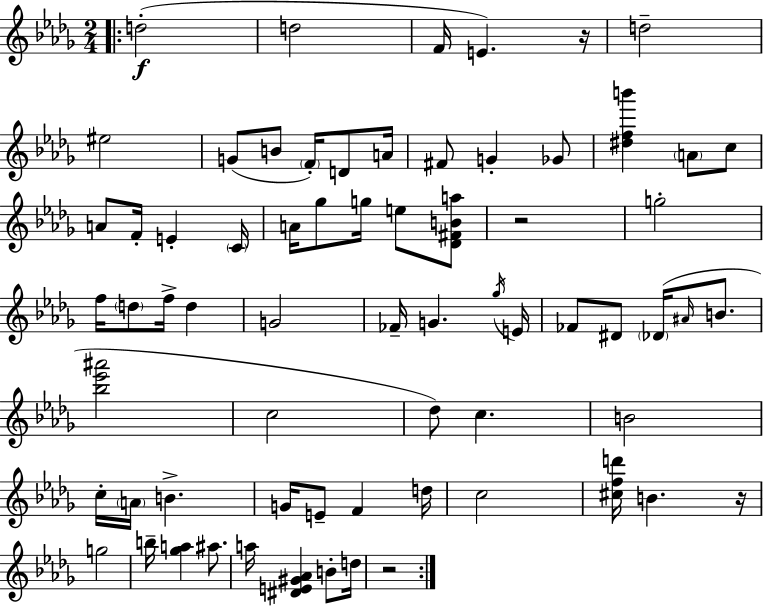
X:1
T:
M:2/4
L:1/8
K:Bbm
|: (!f!.=d4 | =d4 | F/2 =E3) z/2 | !tenuto!=d4 |
^e4 | (=G =B .F/2) =D =A/2 | ^F .=G2 _G | [^df=b']2 =A c |
=A .F/2 .=E2 C/2 | =A/2 g =g/2 =e [D^F=B=a] | z4 | .=g4 |
f/2 =d !accent!f/2 =d2 | =G4 | !tenuto!_F/2 =G3 {/_g/2} =E/2 | _F ^D (_D/2 {^A/2} =B3/2 |
[be'^a']4 | c4 | d) c3 | =B4 |
.c/2 =A/2 !accent!=B3 | =G/2 !tenuto!=E F2 =d/2 | c4 | [^cf=d']/2 =B3 z/2 |
=g4 | !tenuto!=b/2 [g=a]2 ^a3/2 | =a/2 [^D=E^G_A]2 .=B =d/2 | z4 :|